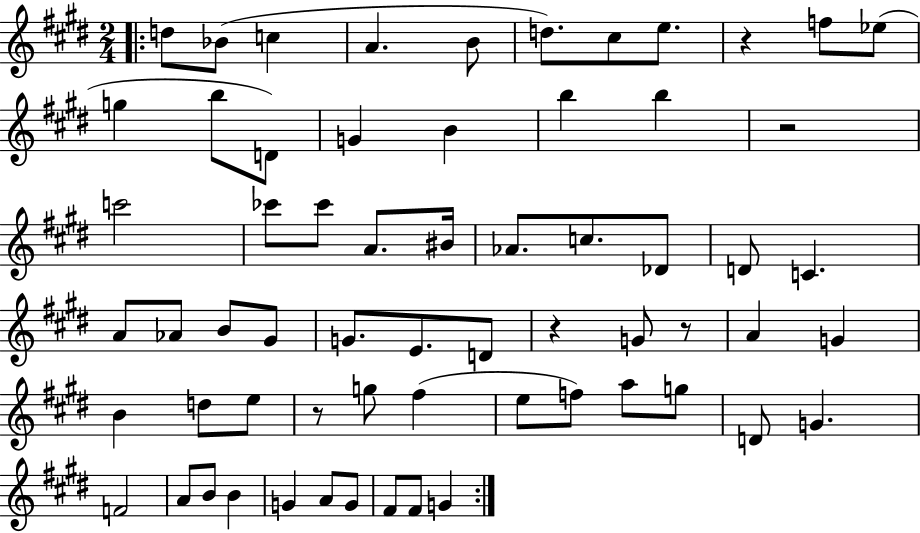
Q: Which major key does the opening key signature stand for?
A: E major